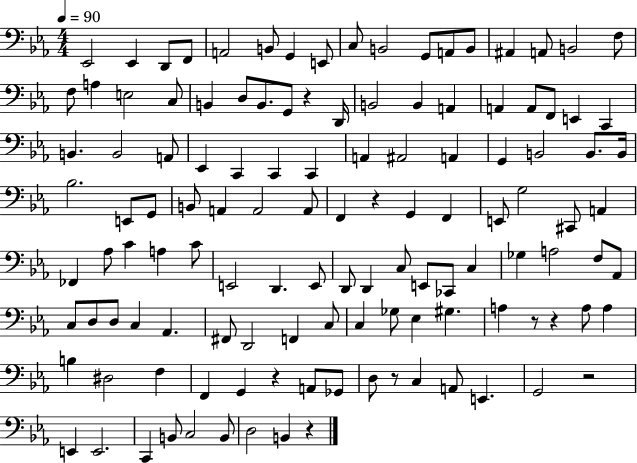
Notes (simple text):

Eb2/h Eb2/q D2/e F2/e A2/h B2/e G2/q E2/e C3/e B2/h G2/e A2/e B2/e A#2/q A2/e B2/h F3/e F3/e A3/q E3/h C3/e B2/q D3/e B2/e. G2/e R/q D2/s B2/h B2/q A2/q A2/q A2/e F2/e E2/q C2/q B2/q. B2/h A2/e Eb2/q C2/q C2/q C2/q A2/q A#2/h A2/q G2/q B2/h B2/e. B2/s Bb3/h. E2/e G2/e B2/e A2/q A2/h A2/e F2/q R/q G2/q F2/q E2/e G3/h C#2/e A2/q Fb2/q Ab3/e C4/q A3/q C4/e E2/h D2/q. E2/e D2/e D2/q C3/e E2/e Cb2/e C3/q Gb3/q A3/h F3/e Ab2/e C3/e D3/e D3/e C3/q Ab2/q. F#2/e D2/h F2/q C3/e C3/q Gb3/e Eb3/q G#3/q. A3/q R/e R/q A3/e A3/q B3/q D#3/h F3/q F2/q G2/q R/q A2/e Gb2/e D3/e R/e C3/q A2/e E2/q. G2/h R/h E2/q E2/h. C2/q B2/e C3/h B2/e D3/h B2/q R/q